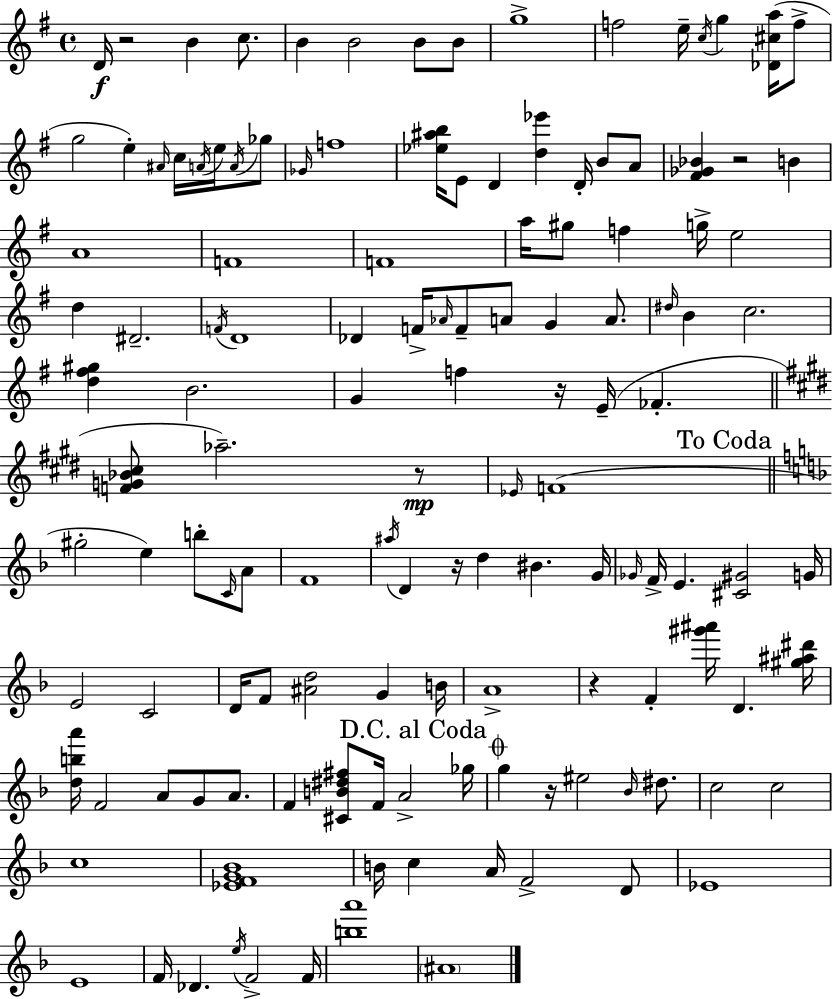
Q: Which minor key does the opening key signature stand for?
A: E minor